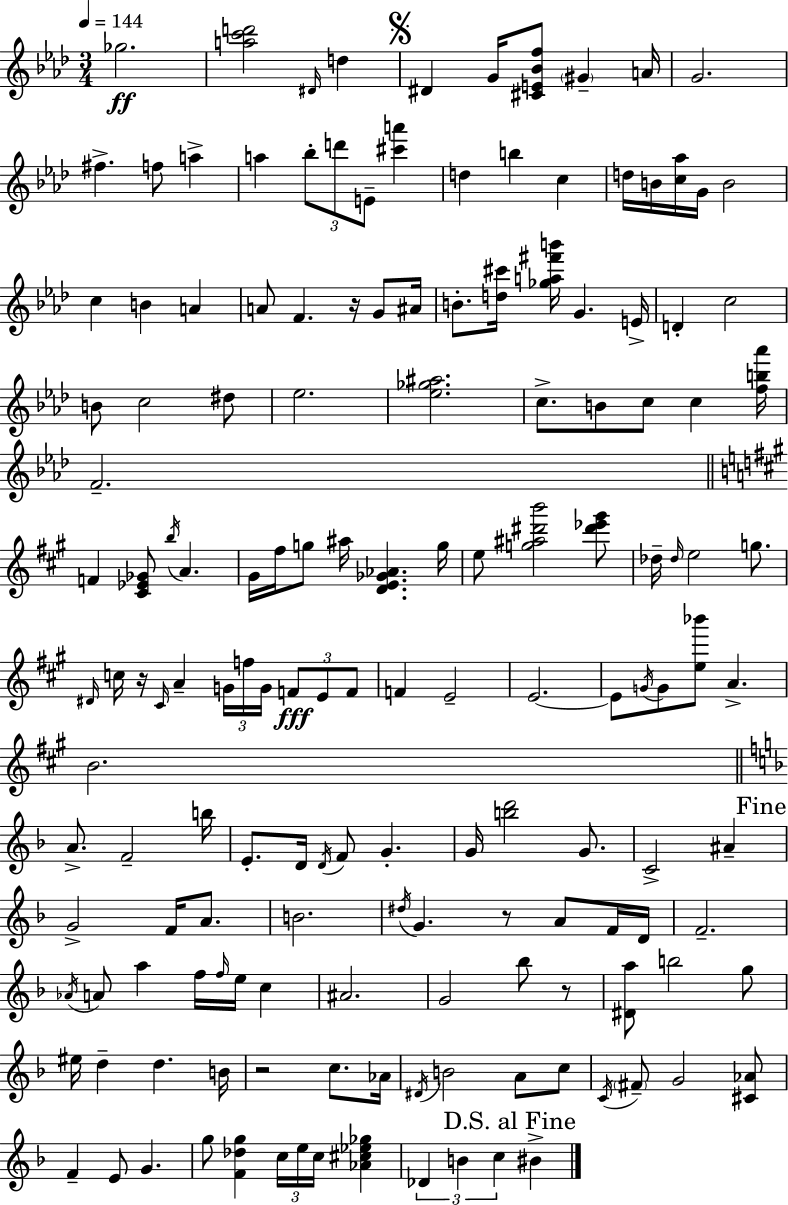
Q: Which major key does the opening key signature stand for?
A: Ab major